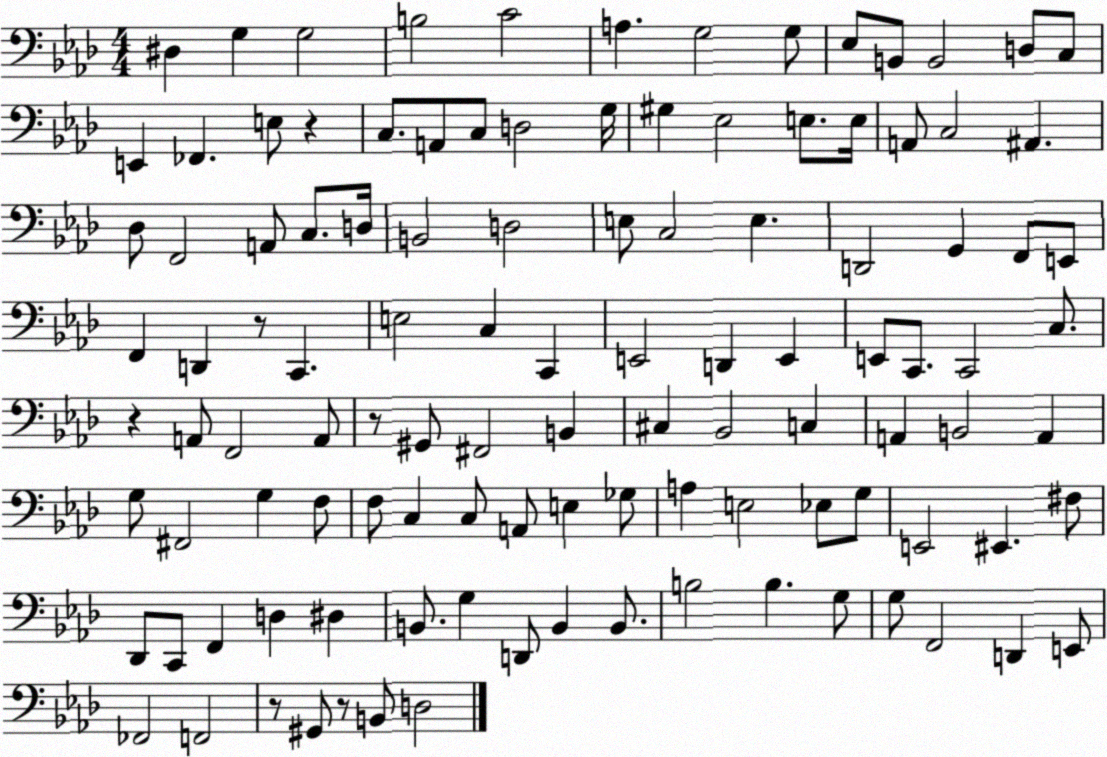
X:1
T:
M:4/4
L:1/8
K:Ab clef=bass
^D,2 G,2 G,4 | =B,4 C4 | =A,3 G,4 G, | E, =B,, =B,,4 =D, C, |
=E,,2 _F,,3 =E, z2 | C,3/2 =A,, C, =D,4 G,/2 | ^G,2 E,4 =E,3/2 =E,/2 | =A,, C,4 ^A,,3 |
D, F,,4 =A,, C,3/2 =D,/2 | =B,,4 =D,4 | =E, C,4 =E,3 | =D,,4 G,,2 F,, =E,, |
F,,2 =D,,2 z C,,3 | =E,4 C,2 C,,2 | =E,,4 =D,,2 =E,,2 | =E,, C,,3/2 C,,4 C,3/2 |
z2 =A,, F,,4 =A,, | z ^G,, ^F,,4 =B,,2 | ^C,2 B,,4 =C,2 | =A,,2 =B,,4 =A,,2 |
G, ^F,,4 G,2 =F, | F, C,2 C, =A,, =E,2 _G, | =A,2 =E,4 _E, G, | =E,,4 ^E,,3 ^F, |
D,, C,, F,,2 =D,2 ^D,2 | =B,,3/2 G,2 =D,, =B,,2 =B,,3/2 | =B,4 =B,3 G, | G, F,,4 =D,,2 =E,, |
_F,,4 =F,,4 | z ^G,, z =B,, =D,4 |]